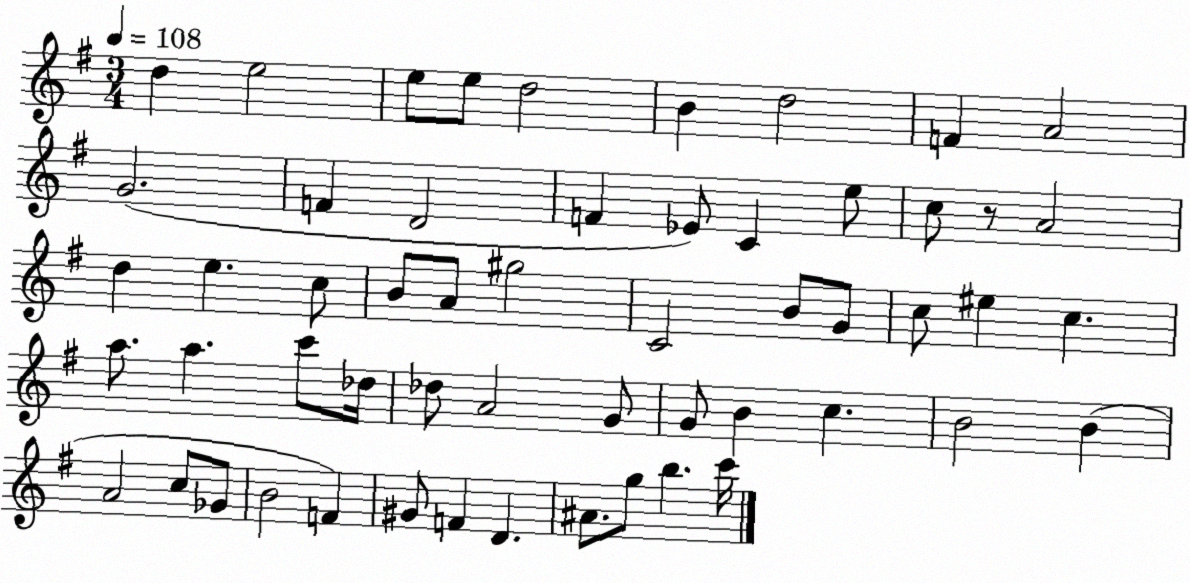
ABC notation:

X:1
T:
M:3/4
L:1/8
Q:1/4=108
K:G
d2 e4 | e e d4 | B2 d4 | =F2 A4 |
(G6 | =F2 D4 | =F2 _E) C2 =e | c z A4 |
d2 e3 c | B A ^g4 | C4 B G | c ^e2 c3 |
a3/2 a3 c' _d/2 | _d A4 G | G B2 c3 | B4 (B2 |
A4 c _G | B4 =F2) | ^G =F2 D3 | ^A3/2 g b3 c'/2 |]